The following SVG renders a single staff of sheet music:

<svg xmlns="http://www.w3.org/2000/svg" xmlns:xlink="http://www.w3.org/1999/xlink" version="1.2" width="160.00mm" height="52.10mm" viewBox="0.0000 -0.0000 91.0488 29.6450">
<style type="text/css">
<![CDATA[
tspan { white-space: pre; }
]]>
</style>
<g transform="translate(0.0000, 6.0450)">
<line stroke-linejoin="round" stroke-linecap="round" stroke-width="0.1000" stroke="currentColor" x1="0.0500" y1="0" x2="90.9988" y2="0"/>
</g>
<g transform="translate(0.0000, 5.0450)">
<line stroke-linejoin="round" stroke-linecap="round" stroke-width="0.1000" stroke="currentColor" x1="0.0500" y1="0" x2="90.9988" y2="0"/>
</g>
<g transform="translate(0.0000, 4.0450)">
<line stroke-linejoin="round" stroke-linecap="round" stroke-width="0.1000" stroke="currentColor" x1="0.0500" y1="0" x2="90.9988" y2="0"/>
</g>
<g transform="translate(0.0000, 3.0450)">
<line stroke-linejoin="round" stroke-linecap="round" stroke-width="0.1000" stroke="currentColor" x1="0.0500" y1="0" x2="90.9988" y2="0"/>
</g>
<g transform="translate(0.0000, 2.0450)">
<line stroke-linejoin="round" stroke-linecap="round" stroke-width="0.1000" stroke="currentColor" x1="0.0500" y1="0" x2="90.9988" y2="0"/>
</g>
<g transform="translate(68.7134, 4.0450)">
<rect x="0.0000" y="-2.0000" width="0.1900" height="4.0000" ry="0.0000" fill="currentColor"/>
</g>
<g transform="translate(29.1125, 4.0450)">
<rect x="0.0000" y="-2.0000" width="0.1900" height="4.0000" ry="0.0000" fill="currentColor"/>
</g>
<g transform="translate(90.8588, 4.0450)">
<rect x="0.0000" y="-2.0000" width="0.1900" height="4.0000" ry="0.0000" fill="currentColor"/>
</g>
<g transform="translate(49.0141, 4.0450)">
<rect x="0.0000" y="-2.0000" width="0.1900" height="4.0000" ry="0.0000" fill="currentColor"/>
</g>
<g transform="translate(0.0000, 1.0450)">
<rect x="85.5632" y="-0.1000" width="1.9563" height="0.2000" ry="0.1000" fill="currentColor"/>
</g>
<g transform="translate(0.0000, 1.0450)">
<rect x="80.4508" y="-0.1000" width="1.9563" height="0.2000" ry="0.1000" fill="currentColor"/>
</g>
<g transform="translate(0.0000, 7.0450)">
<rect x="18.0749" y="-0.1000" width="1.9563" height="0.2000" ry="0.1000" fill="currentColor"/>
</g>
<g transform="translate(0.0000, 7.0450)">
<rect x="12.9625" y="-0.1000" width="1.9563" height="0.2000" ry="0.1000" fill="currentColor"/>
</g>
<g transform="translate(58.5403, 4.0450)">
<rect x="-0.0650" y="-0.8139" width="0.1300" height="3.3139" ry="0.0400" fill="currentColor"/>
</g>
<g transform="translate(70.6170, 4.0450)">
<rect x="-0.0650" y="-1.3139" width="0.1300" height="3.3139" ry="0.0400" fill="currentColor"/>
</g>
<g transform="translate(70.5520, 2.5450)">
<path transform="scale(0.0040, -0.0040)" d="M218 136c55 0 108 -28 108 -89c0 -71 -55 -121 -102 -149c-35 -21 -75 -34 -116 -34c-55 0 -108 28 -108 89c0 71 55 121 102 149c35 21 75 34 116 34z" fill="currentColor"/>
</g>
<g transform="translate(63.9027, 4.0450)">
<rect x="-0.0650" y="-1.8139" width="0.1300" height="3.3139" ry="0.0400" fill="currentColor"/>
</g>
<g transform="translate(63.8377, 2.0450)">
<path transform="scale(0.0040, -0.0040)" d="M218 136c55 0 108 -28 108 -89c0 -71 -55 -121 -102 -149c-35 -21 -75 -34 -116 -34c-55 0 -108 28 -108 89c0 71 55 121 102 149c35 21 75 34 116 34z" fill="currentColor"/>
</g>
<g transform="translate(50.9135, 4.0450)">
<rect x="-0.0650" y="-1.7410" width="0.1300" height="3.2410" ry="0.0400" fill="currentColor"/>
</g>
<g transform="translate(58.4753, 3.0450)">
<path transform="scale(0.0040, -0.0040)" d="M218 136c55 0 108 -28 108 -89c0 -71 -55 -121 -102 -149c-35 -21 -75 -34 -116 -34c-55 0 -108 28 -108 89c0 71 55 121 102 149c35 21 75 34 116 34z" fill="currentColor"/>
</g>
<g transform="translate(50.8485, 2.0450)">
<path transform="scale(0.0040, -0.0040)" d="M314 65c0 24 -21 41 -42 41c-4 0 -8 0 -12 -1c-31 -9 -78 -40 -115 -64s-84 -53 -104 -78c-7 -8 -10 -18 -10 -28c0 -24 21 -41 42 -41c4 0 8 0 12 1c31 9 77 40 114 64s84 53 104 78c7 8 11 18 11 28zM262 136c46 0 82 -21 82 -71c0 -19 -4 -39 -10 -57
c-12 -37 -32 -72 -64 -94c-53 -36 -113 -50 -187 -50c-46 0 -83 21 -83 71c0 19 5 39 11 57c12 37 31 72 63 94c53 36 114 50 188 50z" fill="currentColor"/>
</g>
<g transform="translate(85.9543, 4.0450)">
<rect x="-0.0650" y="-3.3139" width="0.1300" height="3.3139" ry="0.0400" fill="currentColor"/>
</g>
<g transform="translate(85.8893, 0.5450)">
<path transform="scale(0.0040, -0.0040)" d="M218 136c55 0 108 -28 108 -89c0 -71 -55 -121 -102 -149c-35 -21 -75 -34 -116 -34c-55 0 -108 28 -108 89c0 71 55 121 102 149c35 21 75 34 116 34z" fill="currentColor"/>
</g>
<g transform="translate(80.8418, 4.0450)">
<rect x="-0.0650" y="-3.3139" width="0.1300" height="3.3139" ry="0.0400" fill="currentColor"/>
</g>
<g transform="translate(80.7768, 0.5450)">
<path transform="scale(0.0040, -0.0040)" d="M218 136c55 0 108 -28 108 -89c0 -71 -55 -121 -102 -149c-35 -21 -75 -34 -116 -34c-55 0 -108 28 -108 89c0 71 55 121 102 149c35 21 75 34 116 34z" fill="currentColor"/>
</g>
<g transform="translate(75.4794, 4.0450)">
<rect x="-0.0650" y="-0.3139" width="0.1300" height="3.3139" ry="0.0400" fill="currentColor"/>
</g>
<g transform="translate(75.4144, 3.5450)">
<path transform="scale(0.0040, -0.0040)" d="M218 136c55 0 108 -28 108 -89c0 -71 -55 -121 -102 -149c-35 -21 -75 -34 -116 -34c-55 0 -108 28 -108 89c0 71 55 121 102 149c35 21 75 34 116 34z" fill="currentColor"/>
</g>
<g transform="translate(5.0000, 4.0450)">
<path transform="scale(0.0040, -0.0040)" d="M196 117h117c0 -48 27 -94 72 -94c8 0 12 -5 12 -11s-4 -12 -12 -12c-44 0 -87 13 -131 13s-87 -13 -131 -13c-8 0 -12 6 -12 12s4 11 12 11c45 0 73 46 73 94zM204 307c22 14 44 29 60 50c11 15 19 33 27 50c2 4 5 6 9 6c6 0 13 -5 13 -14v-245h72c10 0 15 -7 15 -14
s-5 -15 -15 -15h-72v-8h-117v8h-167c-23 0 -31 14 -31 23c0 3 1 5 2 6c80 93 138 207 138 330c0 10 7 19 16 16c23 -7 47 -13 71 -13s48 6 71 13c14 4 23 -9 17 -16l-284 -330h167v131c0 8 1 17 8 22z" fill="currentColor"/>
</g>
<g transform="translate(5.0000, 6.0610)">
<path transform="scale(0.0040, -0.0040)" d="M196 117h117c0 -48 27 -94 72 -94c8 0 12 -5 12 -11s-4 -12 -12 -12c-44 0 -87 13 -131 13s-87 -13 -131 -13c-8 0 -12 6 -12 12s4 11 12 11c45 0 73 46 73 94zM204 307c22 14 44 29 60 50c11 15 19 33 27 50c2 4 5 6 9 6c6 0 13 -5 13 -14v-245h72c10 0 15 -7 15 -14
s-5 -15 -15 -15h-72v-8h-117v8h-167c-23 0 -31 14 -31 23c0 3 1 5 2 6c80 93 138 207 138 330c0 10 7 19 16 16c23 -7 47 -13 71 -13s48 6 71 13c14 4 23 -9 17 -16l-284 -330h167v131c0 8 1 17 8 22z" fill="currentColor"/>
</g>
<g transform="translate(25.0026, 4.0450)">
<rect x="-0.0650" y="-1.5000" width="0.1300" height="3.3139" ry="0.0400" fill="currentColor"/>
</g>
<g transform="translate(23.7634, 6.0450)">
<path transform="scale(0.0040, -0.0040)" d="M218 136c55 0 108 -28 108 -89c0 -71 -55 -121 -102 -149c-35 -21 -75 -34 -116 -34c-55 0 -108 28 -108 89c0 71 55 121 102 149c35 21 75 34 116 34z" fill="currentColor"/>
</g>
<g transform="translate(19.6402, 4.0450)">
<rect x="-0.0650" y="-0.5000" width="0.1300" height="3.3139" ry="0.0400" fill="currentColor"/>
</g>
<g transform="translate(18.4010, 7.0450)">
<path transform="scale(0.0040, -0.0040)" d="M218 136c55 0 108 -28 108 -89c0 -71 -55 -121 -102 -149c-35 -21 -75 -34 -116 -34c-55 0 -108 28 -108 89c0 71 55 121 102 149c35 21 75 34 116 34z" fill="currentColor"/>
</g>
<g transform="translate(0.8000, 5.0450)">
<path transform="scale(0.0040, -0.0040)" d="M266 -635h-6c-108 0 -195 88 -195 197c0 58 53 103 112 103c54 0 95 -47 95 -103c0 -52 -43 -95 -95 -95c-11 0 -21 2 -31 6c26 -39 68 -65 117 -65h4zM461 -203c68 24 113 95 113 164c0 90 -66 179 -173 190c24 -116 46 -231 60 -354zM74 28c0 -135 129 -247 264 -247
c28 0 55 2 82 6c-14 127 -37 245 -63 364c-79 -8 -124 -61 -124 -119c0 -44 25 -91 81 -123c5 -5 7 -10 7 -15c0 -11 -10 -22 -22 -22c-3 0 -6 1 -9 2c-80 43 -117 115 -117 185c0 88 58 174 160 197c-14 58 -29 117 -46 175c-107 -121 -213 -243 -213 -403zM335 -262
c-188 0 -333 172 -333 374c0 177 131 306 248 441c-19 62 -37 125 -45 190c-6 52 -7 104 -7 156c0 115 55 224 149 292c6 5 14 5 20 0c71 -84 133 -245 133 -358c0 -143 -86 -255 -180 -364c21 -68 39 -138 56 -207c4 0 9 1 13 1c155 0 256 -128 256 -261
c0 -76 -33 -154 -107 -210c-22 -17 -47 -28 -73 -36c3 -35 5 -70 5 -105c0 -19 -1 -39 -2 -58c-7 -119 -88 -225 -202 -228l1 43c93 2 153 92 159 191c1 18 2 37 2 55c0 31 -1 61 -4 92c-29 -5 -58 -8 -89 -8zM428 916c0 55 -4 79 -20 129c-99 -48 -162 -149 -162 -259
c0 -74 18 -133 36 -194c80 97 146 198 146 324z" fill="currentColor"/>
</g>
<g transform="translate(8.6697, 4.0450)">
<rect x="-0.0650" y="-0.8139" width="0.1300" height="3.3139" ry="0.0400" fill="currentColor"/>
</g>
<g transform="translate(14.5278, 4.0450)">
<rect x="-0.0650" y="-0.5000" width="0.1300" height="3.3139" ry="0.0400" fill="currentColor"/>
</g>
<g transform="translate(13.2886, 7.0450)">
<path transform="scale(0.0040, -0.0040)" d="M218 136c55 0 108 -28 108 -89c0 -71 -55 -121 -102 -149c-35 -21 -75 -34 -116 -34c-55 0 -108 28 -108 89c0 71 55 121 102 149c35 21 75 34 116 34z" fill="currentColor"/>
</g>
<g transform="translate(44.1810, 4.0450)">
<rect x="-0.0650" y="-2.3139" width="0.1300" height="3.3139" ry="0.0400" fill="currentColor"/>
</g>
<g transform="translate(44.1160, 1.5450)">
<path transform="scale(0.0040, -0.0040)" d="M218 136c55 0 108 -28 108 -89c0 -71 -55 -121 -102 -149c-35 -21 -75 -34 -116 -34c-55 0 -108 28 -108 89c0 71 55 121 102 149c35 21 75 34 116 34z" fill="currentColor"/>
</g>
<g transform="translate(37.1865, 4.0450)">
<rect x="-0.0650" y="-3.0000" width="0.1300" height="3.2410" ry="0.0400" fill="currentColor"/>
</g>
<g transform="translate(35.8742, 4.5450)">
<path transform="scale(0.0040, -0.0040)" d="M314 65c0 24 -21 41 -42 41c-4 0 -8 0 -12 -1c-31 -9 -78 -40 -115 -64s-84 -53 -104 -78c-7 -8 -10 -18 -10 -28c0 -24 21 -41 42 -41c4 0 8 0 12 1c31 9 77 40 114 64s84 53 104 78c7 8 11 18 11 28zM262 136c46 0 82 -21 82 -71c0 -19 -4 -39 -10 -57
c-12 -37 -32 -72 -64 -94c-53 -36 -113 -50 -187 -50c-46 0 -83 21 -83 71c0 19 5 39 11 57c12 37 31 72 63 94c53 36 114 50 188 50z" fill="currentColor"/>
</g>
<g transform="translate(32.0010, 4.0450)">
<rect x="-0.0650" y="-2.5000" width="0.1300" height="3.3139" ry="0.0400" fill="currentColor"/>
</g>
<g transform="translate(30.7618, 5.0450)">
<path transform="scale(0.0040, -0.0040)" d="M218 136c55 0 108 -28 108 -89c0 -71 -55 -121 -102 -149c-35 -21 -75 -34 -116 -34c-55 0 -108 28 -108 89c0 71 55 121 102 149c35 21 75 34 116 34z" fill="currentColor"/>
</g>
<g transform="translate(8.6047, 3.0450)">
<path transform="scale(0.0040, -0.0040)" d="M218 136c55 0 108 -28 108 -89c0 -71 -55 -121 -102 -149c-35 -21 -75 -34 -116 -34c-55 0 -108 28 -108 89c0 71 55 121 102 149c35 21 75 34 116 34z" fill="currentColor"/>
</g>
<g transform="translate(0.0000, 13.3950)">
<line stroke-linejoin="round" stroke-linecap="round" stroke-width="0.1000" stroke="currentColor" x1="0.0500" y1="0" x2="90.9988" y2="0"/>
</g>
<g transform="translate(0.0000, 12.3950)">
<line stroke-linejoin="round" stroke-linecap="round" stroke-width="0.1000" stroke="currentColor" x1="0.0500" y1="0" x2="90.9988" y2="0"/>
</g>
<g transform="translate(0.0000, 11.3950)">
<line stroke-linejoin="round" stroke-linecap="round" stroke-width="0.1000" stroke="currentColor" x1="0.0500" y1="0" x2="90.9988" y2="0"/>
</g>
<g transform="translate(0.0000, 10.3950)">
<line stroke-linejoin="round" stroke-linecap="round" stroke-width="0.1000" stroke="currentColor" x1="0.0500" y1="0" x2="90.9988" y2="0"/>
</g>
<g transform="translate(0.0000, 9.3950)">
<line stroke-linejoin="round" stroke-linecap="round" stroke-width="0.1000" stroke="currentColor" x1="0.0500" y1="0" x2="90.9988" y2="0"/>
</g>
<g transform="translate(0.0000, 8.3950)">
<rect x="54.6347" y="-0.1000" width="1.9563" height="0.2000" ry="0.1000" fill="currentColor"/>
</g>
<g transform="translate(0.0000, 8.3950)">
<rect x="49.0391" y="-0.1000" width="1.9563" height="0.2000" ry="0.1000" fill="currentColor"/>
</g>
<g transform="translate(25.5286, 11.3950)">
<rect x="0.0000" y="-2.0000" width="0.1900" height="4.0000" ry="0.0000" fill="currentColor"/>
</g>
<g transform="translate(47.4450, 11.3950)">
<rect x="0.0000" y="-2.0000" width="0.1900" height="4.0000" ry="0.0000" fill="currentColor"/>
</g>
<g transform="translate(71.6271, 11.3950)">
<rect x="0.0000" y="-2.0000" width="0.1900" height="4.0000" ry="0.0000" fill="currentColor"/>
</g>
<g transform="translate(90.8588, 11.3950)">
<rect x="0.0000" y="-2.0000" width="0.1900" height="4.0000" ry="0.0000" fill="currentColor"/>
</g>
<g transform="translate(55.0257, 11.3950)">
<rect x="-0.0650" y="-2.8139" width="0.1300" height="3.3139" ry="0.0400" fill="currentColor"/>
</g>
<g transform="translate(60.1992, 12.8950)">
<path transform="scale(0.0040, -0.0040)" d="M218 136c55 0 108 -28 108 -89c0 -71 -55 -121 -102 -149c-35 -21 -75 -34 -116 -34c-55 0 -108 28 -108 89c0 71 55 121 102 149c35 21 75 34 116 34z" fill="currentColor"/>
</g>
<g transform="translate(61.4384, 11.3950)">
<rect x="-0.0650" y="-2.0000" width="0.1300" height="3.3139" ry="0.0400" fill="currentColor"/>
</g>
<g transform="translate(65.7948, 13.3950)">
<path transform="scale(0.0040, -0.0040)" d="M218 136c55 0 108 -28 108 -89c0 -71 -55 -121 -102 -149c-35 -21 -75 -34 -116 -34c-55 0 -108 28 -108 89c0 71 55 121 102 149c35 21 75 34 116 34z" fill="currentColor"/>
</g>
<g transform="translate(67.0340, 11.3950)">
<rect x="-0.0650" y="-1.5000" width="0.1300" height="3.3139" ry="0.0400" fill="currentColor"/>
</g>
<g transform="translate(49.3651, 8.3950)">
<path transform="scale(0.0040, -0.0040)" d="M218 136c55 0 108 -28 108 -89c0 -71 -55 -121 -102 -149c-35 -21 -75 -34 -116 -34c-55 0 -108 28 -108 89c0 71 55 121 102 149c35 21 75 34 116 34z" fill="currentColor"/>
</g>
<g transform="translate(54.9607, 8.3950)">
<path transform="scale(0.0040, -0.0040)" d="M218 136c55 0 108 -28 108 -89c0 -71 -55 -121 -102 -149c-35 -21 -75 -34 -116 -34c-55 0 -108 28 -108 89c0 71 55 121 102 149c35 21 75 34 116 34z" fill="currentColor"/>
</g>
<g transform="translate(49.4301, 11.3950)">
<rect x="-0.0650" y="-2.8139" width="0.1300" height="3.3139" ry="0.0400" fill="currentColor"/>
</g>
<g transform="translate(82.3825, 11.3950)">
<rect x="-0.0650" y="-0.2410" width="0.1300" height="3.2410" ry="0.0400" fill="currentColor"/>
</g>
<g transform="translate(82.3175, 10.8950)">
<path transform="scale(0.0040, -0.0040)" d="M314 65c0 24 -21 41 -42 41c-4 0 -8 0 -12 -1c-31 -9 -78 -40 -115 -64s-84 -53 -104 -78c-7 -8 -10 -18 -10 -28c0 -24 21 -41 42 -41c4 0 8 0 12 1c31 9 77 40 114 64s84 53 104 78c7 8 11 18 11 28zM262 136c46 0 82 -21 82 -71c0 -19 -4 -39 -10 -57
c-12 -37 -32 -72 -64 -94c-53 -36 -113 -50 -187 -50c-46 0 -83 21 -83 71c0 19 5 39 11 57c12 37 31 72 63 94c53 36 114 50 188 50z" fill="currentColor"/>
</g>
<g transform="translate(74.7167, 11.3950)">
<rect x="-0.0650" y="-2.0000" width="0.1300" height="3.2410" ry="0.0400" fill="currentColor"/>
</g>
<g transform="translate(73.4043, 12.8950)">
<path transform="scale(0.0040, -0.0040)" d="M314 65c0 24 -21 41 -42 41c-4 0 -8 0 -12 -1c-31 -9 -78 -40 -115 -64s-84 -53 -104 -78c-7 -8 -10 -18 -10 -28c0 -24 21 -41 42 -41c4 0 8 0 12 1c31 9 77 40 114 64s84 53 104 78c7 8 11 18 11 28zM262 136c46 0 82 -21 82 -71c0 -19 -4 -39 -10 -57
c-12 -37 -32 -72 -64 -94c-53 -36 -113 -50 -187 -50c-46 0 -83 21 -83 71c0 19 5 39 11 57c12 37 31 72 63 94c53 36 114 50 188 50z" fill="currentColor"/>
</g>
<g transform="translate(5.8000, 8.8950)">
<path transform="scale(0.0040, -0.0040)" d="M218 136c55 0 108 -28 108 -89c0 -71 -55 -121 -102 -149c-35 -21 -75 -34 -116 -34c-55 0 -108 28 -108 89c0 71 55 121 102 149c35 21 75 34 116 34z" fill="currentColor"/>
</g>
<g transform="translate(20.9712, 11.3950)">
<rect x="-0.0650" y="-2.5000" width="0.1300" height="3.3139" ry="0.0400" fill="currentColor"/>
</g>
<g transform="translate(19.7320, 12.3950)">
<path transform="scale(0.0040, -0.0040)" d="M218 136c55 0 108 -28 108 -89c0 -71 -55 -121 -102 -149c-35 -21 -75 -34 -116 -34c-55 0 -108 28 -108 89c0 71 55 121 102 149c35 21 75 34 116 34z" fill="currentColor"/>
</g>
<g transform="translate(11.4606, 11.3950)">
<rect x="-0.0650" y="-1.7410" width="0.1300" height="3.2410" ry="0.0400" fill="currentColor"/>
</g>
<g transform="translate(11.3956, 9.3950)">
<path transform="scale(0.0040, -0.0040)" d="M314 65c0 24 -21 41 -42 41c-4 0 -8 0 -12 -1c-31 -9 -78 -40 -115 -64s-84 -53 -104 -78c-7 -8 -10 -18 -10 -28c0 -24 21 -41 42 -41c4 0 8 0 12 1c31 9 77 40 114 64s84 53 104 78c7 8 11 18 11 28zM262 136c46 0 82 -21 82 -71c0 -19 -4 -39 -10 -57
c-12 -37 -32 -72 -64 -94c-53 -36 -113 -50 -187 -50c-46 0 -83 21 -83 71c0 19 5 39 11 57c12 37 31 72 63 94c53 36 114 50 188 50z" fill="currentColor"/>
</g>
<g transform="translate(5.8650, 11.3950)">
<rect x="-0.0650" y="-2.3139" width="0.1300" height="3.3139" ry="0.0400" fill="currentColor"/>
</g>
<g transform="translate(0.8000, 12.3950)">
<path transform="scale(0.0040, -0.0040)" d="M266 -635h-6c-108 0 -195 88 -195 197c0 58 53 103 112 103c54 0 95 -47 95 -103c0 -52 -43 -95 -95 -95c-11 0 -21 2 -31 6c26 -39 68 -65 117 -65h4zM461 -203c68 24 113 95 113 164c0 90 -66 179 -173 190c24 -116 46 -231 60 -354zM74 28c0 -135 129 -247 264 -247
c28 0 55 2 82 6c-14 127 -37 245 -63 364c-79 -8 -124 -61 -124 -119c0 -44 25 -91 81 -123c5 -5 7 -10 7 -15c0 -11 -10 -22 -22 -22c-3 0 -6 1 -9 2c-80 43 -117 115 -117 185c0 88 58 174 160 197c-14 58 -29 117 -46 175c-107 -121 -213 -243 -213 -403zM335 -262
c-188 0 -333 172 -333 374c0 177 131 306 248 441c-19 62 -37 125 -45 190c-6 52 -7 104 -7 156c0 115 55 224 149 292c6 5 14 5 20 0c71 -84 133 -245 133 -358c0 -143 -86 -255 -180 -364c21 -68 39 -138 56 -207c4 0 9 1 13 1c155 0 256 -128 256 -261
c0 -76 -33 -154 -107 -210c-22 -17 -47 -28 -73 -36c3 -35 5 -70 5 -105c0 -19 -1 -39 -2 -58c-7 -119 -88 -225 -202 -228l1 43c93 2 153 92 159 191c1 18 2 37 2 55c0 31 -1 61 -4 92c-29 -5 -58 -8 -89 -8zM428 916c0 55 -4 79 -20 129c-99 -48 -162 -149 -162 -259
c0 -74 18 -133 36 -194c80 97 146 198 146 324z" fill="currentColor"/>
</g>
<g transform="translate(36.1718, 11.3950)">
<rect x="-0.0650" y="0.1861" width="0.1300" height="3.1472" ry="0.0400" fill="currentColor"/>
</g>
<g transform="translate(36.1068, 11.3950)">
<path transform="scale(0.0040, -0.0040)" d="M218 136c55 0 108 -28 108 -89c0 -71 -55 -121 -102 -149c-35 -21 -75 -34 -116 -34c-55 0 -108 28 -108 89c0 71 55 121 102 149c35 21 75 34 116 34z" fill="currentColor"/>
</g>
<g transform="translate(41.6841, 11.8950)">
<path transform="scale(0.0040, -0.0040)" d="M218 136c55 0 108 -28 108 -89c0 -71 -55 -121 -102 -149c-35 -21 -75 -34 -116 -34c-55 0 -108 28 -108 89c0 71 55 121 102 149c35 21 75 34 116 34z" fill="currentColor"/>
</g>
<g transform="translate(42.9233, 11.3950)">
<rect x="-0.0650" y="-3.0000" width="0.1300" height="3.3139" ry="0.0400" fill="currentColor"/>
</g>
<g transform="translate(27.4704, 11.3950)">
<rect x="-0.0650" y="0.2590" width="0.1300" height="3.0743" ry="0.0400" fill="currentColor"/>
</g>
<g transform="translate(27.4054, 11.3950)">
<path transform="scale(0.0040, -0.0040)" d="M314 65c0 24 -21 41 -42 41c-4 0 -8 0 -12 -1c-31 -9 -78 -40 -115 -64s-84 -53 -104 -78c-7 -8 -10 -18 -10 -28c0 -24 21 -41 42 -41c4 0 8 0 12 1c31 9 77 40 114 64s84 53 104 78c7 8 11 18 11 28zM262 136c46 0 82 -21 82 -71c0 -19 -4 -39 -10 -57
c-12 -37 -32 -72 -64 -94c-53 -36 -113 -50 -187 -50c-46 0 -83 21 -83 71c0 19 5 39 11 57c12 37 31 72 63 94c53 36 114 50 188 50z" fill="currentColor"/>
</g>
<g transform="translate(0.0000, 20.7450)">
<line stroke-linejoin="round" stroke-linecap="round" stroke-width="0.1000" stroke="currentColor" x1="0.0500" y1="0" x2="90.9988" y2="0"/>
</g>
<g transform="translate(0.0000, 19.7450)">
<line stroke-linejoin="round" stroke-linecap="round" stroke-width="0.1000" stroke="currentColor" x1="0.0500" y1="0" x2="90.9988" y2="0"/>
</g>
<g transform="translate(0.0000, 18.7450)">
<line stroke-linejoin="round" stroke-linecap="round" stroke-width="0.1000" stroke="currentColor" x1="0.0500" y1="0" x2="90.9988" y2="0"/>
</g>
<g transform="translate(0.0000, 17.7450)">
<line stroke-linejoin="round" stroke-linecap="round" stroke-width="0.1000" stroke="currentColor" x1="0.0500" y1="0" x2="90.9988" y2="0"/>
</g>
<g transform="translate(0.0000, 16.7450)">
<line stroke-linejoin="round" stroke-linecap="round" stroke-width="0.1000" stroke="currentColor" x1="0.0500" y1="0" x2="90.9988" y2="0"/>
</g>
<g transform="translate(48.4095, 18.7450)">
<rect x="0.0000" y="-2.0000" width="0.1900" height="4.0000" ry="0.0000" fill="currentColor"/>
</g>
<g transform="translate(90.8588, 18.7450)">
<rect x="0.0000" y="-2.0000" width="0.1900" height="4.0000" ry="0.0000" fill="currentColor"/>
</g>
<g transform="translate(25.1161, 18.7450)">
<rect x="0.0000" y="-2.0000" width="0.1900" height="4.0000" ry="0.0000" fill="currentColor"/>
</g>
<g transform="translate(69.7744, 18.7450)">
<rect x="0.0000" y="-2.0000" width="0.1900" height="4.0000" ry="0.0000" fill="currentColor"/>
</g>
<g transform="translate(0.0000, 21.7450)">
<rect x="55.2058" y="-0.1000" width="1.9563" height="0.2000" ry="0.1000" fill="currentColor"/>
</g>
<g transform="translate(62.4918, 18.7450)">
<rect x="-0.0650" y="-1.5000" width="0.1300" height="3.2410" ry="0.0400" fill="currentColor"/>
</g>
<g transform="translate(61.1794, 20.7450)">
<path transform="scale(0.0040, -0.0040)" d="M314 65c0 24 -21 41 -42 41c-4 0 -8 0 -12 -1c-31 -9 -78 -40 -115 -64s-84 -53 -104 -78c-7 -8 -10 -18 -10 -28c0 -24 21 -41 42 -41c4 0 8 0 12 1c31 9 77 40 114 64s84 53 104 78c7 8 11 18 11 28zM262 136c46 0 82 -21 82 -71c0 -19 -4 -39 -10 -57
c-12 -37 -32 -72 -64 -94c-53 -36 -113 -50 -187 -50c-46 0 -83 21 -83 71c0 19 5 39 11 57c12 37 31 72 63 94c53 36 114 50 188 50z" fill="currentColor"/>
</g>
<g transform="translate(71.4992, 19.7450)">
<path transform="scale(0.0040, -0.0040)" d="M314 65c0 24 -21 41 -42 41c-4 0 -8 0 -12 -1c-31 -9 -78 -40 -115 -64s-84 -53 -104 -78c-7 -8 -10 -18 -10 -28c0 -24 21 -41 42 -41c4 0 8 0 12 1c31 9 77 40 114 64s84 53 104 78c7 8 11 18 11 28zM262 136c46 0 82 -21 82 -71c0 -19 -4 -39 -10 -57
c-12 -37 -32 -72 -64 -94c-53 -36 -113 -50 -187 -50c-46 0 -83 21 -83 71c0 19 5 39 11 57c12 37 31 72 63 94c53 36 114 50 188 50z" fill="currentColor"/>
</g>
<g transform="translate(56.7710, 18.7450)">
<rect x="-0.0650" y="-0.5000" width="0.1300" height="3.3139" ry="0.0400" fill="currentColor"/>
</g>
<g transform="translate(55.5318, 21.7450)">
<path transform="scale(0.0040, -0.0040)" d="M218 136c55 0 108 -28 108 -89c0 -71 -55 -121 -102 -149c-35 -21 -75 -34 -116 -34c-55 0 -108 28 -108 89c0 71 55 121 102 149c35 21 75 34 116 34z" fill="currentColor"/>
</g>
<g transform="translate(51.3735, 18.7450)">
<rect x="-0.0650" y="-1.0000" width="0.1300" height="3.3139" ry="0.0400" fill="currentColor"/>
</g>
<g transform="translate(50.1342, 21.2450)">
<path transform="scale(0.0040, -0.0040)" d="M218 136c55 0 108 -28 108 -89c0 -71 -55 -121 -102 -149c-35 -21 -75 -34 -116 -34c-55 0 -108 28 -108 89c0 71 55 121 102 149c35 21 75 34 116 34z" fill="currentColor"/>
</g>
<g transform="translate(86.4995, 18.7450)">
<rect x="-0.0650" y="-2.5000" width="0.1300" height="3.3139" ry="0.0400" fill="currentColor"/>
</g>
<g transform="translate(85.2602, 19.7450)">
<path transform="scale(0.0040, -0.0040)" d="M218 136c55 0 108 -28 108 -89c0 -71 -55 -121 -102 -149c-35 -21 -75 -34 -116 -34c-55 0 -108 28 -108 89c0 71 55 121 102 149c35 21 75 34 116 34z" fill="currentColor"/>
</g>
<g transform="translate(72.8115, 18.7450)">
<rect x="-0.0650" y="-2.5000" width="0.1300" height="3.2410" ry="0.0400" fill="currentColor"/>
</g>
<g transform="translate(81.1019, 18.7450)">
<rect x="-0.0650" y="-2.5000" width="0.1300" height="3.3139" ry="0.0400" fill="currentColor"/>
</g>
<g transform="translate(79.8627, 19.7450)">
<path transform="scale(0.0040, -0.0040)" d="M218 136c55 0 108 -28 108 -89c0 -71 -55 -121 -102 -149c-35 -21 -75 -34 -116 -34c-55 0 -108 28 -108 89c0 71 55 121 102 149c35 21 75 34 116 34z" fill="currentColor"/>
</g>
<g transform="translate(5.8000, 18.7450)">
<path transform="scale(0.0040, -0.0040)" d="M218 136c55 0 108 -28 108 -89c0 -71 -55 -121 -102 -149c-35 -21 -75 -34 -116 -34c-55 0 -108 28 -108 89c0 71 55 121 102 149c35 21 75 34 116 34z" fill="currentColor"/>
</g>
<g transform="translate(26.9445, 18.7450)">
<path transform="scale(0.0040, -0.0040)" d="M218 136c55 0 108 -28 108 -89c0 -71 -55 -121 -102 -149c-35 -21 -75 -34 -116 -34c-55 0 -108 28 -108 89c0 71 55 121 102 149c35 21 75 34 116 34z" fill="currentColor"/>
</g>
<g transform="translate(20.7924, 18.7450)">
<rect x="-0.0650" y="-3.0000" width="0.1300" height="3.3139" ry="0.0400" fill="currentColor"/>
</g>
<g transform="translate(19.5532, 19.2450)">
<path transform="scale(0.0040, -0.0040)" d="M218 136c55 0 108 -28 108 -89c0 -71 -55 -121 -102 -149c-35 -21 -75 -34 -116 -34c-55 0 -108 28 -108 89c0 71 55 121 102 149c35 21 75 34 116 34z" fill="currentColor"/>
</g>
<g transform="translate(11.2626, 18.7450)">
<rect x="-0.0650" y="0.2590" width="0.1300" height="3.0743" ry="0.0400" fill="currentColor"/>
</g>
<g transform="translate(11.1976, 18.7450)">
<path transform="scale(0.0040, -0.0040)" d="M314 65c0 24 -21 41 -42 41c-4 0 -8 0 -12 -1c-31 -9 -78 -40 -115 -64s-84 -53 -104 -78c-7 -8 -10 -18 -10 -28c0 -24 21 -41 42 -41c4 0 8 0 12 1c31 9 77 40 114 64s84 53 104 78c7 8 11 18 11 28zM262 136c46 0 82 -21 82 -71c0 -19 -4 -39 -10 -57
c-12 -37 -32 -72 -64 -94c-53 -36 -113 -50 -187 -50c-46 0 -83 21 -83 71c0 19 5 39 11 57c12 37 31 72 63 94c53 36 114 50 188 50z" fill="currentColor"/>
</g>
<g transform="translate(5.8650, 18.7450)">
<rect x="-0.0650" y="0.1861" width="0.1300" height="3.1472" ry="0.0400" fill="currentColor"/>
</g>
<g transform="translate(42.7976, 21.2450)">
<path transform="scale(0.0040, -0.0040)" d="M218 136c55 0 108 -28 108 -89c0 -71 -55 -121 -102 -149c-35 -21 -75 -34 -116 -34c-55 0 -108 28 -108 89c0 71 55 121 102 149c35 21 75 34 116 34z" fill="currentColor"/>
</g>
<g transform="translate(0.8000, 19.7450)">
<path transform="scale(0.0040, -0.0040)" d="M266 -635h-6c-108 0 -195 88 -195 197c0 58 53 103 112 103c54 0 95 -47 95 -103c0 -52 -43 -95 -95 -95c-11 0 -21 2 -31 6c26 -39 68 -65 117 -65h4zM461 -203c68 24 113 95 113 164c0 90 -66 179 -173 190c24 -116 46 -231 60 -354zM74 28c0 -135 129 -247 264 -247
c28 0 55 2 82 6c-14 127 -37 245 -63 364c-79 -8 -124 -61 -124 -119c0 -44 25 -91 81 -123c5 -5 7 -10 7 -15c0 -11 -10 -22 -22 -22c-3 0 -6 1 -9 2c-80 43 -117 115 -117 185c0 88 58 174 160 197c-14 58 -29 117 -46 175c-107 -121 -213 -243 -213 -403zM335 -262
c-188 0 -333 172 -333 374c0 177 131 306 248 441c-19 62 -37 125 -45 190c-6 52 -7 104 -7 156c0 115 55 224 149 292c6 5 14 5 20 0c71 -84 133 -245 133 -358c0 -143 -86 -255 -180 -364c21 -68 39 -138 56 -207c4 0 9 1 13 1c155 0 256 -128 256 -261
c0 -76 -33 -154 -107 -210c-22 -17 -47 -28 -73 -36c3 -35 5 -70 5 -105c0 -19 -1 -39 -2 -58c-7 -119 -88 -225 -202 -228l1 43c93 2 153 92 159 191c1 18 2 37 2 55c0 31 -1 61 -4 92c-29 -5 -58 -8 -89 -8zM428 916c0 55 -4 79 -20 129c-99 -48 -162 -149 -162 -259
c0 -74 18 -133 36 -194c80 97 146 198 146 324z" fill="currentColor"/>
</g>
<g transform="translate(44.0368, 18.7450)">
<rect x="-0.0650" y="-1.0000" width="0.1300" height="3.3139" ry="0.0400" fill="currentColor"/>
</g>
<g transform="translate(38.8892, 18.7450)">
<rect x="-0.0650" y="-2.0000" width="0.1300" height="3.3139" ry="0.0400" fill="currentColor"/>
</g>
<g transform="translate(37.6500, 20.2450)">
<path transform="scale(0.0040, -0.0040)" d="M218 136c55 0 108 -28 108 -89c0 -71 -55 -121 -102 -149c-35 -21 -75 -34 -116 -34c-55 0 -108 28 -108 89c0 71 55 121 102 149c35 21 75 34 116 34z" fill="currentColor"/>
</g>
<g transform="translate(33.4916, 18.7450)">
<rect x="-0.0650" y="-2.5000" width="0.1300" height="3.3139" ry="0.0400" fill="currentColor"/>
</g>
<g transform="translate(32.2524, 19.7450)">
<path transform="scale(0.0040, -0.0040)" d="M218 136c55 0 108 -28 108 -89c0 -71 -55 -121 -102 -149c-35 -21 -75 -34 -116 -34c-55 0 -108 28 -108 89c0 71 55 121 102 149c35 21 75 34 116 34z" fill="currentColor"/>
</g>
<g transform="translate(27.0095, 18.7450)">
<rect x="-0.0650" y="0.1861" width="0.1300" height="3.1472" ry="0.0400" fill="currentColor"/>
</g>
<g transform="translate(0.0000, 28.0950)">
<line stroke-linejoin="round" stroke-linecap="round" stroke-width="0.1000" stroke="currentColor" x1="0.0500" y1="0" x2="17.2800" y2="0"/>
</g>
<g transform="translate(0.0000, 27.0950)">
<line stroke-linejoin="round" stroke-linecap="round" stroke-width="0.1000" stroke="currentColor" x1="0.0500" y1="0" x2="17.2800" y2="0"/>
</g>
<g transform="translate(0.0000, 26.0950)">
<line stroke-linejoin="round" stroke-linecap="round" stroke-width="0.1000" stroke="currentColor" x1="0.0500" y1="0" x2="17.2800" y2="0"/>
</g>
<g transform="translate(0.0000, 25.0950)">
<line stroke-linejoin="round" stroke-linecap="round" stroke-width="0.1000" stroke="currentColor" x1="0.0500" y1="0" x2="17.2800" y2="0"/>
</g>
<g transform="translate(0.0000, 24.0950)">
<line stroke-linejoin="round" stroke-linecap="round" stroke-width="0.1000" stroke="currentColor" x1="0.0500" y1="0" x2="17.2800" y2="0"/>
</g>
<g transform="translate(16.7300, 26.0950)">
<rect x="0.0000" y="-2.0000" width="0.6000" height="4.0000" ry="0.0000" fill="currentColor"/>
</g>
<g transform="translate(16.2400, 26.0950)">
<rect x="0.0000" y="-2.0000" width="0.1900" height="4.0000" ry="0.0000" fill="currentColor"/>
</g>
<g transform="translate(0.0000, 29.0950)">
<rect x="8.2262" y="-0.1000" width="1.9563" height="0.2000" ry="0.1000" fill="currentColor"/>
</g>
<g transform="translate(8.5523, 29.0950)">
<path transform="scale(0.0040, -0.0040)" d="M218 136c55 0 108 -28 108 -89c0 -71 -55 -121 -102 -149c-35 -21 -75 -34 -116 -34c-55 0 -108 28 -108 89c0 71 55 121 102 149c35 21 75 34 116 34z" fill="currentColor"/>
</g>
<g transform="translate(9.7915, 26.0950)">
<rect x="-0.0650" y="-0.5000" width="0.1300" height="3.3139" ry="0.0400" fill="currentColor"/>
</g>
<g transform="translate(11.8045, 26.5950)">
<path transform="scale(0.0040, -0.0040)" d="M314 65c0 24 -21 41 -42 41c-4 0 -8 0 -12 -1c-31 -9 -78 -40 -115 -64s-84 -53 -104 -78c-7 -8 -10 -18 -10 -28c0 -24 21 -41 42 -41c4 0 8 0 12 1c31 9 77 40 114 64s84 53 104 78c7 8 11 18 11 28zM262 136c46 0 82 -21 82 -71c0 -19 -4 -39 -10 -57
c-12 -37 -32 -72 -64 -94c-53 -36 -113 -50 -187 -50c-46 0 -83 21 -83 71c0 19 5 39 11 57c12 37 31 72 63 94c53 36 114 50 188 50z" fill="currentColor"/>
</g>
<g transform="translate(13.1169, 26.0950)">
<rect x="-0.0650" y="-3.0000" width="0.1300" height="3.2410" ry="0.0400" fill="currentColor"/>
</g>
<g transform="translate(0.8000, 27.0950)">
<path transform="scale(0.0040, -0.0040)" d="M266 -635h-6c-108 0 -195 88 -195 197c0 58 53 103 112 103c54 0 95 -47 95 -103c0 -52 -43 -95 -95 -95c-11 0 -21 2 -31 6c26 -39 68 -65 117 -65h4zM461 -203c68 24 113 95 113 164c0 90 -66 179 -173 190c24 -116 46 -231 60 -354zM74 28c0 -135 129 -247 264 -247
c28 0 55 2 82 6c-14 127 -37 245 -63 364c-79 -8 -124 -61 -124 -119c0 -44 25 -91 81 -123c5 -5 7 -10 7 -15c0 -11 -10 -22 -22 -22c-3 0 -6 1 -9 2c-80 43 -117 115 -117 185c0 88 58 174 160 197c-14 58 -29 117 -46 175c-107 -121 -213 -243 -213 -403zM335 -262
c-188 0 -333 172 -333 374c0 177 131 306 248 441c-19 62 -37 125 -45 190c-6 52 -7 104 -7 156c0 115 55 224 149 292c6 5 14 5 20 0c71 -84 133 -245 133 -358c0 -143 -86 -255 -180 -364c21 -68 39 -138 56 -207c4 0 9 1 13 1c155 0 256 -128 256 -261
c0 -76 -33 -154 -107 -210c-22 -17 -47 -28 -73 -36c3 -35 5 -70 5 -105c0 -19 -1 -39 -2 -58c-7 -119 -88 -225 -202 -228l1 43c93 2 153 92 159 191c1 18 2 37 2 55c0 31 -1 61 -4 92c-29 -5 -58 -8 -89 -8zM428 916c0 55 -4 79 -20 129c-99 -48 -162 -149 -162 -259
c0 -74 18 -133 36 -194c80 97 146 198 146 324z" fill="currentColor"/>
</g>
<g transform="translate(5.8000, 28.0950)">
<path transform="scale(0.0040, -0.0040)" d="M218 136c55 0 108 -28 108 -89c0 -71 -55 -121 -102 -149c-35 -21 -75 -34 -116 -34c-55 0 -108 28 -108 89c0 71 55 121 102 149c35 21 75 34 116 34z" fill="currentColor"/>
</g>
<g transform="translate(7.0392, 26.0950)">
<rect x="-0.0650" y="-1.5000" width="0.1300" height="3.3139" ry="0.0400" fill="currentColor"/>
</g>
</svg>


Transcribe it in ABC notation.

X:1
T:
M:4/4
L:1/8
K:C
d2 C2 C2 E2 | G2 A4 g2 | f4 d2 f2 | e2 c2 b2 b2 |
g2 f4 G2 | B4 B2 A2 | a2 a2 F2 E2 | F4 c4 |
B2 B4 A2 | B2 G2 F2 D2 | D2 C2 E4 | G4 G2 G2 |
E2 C2 A4 |]